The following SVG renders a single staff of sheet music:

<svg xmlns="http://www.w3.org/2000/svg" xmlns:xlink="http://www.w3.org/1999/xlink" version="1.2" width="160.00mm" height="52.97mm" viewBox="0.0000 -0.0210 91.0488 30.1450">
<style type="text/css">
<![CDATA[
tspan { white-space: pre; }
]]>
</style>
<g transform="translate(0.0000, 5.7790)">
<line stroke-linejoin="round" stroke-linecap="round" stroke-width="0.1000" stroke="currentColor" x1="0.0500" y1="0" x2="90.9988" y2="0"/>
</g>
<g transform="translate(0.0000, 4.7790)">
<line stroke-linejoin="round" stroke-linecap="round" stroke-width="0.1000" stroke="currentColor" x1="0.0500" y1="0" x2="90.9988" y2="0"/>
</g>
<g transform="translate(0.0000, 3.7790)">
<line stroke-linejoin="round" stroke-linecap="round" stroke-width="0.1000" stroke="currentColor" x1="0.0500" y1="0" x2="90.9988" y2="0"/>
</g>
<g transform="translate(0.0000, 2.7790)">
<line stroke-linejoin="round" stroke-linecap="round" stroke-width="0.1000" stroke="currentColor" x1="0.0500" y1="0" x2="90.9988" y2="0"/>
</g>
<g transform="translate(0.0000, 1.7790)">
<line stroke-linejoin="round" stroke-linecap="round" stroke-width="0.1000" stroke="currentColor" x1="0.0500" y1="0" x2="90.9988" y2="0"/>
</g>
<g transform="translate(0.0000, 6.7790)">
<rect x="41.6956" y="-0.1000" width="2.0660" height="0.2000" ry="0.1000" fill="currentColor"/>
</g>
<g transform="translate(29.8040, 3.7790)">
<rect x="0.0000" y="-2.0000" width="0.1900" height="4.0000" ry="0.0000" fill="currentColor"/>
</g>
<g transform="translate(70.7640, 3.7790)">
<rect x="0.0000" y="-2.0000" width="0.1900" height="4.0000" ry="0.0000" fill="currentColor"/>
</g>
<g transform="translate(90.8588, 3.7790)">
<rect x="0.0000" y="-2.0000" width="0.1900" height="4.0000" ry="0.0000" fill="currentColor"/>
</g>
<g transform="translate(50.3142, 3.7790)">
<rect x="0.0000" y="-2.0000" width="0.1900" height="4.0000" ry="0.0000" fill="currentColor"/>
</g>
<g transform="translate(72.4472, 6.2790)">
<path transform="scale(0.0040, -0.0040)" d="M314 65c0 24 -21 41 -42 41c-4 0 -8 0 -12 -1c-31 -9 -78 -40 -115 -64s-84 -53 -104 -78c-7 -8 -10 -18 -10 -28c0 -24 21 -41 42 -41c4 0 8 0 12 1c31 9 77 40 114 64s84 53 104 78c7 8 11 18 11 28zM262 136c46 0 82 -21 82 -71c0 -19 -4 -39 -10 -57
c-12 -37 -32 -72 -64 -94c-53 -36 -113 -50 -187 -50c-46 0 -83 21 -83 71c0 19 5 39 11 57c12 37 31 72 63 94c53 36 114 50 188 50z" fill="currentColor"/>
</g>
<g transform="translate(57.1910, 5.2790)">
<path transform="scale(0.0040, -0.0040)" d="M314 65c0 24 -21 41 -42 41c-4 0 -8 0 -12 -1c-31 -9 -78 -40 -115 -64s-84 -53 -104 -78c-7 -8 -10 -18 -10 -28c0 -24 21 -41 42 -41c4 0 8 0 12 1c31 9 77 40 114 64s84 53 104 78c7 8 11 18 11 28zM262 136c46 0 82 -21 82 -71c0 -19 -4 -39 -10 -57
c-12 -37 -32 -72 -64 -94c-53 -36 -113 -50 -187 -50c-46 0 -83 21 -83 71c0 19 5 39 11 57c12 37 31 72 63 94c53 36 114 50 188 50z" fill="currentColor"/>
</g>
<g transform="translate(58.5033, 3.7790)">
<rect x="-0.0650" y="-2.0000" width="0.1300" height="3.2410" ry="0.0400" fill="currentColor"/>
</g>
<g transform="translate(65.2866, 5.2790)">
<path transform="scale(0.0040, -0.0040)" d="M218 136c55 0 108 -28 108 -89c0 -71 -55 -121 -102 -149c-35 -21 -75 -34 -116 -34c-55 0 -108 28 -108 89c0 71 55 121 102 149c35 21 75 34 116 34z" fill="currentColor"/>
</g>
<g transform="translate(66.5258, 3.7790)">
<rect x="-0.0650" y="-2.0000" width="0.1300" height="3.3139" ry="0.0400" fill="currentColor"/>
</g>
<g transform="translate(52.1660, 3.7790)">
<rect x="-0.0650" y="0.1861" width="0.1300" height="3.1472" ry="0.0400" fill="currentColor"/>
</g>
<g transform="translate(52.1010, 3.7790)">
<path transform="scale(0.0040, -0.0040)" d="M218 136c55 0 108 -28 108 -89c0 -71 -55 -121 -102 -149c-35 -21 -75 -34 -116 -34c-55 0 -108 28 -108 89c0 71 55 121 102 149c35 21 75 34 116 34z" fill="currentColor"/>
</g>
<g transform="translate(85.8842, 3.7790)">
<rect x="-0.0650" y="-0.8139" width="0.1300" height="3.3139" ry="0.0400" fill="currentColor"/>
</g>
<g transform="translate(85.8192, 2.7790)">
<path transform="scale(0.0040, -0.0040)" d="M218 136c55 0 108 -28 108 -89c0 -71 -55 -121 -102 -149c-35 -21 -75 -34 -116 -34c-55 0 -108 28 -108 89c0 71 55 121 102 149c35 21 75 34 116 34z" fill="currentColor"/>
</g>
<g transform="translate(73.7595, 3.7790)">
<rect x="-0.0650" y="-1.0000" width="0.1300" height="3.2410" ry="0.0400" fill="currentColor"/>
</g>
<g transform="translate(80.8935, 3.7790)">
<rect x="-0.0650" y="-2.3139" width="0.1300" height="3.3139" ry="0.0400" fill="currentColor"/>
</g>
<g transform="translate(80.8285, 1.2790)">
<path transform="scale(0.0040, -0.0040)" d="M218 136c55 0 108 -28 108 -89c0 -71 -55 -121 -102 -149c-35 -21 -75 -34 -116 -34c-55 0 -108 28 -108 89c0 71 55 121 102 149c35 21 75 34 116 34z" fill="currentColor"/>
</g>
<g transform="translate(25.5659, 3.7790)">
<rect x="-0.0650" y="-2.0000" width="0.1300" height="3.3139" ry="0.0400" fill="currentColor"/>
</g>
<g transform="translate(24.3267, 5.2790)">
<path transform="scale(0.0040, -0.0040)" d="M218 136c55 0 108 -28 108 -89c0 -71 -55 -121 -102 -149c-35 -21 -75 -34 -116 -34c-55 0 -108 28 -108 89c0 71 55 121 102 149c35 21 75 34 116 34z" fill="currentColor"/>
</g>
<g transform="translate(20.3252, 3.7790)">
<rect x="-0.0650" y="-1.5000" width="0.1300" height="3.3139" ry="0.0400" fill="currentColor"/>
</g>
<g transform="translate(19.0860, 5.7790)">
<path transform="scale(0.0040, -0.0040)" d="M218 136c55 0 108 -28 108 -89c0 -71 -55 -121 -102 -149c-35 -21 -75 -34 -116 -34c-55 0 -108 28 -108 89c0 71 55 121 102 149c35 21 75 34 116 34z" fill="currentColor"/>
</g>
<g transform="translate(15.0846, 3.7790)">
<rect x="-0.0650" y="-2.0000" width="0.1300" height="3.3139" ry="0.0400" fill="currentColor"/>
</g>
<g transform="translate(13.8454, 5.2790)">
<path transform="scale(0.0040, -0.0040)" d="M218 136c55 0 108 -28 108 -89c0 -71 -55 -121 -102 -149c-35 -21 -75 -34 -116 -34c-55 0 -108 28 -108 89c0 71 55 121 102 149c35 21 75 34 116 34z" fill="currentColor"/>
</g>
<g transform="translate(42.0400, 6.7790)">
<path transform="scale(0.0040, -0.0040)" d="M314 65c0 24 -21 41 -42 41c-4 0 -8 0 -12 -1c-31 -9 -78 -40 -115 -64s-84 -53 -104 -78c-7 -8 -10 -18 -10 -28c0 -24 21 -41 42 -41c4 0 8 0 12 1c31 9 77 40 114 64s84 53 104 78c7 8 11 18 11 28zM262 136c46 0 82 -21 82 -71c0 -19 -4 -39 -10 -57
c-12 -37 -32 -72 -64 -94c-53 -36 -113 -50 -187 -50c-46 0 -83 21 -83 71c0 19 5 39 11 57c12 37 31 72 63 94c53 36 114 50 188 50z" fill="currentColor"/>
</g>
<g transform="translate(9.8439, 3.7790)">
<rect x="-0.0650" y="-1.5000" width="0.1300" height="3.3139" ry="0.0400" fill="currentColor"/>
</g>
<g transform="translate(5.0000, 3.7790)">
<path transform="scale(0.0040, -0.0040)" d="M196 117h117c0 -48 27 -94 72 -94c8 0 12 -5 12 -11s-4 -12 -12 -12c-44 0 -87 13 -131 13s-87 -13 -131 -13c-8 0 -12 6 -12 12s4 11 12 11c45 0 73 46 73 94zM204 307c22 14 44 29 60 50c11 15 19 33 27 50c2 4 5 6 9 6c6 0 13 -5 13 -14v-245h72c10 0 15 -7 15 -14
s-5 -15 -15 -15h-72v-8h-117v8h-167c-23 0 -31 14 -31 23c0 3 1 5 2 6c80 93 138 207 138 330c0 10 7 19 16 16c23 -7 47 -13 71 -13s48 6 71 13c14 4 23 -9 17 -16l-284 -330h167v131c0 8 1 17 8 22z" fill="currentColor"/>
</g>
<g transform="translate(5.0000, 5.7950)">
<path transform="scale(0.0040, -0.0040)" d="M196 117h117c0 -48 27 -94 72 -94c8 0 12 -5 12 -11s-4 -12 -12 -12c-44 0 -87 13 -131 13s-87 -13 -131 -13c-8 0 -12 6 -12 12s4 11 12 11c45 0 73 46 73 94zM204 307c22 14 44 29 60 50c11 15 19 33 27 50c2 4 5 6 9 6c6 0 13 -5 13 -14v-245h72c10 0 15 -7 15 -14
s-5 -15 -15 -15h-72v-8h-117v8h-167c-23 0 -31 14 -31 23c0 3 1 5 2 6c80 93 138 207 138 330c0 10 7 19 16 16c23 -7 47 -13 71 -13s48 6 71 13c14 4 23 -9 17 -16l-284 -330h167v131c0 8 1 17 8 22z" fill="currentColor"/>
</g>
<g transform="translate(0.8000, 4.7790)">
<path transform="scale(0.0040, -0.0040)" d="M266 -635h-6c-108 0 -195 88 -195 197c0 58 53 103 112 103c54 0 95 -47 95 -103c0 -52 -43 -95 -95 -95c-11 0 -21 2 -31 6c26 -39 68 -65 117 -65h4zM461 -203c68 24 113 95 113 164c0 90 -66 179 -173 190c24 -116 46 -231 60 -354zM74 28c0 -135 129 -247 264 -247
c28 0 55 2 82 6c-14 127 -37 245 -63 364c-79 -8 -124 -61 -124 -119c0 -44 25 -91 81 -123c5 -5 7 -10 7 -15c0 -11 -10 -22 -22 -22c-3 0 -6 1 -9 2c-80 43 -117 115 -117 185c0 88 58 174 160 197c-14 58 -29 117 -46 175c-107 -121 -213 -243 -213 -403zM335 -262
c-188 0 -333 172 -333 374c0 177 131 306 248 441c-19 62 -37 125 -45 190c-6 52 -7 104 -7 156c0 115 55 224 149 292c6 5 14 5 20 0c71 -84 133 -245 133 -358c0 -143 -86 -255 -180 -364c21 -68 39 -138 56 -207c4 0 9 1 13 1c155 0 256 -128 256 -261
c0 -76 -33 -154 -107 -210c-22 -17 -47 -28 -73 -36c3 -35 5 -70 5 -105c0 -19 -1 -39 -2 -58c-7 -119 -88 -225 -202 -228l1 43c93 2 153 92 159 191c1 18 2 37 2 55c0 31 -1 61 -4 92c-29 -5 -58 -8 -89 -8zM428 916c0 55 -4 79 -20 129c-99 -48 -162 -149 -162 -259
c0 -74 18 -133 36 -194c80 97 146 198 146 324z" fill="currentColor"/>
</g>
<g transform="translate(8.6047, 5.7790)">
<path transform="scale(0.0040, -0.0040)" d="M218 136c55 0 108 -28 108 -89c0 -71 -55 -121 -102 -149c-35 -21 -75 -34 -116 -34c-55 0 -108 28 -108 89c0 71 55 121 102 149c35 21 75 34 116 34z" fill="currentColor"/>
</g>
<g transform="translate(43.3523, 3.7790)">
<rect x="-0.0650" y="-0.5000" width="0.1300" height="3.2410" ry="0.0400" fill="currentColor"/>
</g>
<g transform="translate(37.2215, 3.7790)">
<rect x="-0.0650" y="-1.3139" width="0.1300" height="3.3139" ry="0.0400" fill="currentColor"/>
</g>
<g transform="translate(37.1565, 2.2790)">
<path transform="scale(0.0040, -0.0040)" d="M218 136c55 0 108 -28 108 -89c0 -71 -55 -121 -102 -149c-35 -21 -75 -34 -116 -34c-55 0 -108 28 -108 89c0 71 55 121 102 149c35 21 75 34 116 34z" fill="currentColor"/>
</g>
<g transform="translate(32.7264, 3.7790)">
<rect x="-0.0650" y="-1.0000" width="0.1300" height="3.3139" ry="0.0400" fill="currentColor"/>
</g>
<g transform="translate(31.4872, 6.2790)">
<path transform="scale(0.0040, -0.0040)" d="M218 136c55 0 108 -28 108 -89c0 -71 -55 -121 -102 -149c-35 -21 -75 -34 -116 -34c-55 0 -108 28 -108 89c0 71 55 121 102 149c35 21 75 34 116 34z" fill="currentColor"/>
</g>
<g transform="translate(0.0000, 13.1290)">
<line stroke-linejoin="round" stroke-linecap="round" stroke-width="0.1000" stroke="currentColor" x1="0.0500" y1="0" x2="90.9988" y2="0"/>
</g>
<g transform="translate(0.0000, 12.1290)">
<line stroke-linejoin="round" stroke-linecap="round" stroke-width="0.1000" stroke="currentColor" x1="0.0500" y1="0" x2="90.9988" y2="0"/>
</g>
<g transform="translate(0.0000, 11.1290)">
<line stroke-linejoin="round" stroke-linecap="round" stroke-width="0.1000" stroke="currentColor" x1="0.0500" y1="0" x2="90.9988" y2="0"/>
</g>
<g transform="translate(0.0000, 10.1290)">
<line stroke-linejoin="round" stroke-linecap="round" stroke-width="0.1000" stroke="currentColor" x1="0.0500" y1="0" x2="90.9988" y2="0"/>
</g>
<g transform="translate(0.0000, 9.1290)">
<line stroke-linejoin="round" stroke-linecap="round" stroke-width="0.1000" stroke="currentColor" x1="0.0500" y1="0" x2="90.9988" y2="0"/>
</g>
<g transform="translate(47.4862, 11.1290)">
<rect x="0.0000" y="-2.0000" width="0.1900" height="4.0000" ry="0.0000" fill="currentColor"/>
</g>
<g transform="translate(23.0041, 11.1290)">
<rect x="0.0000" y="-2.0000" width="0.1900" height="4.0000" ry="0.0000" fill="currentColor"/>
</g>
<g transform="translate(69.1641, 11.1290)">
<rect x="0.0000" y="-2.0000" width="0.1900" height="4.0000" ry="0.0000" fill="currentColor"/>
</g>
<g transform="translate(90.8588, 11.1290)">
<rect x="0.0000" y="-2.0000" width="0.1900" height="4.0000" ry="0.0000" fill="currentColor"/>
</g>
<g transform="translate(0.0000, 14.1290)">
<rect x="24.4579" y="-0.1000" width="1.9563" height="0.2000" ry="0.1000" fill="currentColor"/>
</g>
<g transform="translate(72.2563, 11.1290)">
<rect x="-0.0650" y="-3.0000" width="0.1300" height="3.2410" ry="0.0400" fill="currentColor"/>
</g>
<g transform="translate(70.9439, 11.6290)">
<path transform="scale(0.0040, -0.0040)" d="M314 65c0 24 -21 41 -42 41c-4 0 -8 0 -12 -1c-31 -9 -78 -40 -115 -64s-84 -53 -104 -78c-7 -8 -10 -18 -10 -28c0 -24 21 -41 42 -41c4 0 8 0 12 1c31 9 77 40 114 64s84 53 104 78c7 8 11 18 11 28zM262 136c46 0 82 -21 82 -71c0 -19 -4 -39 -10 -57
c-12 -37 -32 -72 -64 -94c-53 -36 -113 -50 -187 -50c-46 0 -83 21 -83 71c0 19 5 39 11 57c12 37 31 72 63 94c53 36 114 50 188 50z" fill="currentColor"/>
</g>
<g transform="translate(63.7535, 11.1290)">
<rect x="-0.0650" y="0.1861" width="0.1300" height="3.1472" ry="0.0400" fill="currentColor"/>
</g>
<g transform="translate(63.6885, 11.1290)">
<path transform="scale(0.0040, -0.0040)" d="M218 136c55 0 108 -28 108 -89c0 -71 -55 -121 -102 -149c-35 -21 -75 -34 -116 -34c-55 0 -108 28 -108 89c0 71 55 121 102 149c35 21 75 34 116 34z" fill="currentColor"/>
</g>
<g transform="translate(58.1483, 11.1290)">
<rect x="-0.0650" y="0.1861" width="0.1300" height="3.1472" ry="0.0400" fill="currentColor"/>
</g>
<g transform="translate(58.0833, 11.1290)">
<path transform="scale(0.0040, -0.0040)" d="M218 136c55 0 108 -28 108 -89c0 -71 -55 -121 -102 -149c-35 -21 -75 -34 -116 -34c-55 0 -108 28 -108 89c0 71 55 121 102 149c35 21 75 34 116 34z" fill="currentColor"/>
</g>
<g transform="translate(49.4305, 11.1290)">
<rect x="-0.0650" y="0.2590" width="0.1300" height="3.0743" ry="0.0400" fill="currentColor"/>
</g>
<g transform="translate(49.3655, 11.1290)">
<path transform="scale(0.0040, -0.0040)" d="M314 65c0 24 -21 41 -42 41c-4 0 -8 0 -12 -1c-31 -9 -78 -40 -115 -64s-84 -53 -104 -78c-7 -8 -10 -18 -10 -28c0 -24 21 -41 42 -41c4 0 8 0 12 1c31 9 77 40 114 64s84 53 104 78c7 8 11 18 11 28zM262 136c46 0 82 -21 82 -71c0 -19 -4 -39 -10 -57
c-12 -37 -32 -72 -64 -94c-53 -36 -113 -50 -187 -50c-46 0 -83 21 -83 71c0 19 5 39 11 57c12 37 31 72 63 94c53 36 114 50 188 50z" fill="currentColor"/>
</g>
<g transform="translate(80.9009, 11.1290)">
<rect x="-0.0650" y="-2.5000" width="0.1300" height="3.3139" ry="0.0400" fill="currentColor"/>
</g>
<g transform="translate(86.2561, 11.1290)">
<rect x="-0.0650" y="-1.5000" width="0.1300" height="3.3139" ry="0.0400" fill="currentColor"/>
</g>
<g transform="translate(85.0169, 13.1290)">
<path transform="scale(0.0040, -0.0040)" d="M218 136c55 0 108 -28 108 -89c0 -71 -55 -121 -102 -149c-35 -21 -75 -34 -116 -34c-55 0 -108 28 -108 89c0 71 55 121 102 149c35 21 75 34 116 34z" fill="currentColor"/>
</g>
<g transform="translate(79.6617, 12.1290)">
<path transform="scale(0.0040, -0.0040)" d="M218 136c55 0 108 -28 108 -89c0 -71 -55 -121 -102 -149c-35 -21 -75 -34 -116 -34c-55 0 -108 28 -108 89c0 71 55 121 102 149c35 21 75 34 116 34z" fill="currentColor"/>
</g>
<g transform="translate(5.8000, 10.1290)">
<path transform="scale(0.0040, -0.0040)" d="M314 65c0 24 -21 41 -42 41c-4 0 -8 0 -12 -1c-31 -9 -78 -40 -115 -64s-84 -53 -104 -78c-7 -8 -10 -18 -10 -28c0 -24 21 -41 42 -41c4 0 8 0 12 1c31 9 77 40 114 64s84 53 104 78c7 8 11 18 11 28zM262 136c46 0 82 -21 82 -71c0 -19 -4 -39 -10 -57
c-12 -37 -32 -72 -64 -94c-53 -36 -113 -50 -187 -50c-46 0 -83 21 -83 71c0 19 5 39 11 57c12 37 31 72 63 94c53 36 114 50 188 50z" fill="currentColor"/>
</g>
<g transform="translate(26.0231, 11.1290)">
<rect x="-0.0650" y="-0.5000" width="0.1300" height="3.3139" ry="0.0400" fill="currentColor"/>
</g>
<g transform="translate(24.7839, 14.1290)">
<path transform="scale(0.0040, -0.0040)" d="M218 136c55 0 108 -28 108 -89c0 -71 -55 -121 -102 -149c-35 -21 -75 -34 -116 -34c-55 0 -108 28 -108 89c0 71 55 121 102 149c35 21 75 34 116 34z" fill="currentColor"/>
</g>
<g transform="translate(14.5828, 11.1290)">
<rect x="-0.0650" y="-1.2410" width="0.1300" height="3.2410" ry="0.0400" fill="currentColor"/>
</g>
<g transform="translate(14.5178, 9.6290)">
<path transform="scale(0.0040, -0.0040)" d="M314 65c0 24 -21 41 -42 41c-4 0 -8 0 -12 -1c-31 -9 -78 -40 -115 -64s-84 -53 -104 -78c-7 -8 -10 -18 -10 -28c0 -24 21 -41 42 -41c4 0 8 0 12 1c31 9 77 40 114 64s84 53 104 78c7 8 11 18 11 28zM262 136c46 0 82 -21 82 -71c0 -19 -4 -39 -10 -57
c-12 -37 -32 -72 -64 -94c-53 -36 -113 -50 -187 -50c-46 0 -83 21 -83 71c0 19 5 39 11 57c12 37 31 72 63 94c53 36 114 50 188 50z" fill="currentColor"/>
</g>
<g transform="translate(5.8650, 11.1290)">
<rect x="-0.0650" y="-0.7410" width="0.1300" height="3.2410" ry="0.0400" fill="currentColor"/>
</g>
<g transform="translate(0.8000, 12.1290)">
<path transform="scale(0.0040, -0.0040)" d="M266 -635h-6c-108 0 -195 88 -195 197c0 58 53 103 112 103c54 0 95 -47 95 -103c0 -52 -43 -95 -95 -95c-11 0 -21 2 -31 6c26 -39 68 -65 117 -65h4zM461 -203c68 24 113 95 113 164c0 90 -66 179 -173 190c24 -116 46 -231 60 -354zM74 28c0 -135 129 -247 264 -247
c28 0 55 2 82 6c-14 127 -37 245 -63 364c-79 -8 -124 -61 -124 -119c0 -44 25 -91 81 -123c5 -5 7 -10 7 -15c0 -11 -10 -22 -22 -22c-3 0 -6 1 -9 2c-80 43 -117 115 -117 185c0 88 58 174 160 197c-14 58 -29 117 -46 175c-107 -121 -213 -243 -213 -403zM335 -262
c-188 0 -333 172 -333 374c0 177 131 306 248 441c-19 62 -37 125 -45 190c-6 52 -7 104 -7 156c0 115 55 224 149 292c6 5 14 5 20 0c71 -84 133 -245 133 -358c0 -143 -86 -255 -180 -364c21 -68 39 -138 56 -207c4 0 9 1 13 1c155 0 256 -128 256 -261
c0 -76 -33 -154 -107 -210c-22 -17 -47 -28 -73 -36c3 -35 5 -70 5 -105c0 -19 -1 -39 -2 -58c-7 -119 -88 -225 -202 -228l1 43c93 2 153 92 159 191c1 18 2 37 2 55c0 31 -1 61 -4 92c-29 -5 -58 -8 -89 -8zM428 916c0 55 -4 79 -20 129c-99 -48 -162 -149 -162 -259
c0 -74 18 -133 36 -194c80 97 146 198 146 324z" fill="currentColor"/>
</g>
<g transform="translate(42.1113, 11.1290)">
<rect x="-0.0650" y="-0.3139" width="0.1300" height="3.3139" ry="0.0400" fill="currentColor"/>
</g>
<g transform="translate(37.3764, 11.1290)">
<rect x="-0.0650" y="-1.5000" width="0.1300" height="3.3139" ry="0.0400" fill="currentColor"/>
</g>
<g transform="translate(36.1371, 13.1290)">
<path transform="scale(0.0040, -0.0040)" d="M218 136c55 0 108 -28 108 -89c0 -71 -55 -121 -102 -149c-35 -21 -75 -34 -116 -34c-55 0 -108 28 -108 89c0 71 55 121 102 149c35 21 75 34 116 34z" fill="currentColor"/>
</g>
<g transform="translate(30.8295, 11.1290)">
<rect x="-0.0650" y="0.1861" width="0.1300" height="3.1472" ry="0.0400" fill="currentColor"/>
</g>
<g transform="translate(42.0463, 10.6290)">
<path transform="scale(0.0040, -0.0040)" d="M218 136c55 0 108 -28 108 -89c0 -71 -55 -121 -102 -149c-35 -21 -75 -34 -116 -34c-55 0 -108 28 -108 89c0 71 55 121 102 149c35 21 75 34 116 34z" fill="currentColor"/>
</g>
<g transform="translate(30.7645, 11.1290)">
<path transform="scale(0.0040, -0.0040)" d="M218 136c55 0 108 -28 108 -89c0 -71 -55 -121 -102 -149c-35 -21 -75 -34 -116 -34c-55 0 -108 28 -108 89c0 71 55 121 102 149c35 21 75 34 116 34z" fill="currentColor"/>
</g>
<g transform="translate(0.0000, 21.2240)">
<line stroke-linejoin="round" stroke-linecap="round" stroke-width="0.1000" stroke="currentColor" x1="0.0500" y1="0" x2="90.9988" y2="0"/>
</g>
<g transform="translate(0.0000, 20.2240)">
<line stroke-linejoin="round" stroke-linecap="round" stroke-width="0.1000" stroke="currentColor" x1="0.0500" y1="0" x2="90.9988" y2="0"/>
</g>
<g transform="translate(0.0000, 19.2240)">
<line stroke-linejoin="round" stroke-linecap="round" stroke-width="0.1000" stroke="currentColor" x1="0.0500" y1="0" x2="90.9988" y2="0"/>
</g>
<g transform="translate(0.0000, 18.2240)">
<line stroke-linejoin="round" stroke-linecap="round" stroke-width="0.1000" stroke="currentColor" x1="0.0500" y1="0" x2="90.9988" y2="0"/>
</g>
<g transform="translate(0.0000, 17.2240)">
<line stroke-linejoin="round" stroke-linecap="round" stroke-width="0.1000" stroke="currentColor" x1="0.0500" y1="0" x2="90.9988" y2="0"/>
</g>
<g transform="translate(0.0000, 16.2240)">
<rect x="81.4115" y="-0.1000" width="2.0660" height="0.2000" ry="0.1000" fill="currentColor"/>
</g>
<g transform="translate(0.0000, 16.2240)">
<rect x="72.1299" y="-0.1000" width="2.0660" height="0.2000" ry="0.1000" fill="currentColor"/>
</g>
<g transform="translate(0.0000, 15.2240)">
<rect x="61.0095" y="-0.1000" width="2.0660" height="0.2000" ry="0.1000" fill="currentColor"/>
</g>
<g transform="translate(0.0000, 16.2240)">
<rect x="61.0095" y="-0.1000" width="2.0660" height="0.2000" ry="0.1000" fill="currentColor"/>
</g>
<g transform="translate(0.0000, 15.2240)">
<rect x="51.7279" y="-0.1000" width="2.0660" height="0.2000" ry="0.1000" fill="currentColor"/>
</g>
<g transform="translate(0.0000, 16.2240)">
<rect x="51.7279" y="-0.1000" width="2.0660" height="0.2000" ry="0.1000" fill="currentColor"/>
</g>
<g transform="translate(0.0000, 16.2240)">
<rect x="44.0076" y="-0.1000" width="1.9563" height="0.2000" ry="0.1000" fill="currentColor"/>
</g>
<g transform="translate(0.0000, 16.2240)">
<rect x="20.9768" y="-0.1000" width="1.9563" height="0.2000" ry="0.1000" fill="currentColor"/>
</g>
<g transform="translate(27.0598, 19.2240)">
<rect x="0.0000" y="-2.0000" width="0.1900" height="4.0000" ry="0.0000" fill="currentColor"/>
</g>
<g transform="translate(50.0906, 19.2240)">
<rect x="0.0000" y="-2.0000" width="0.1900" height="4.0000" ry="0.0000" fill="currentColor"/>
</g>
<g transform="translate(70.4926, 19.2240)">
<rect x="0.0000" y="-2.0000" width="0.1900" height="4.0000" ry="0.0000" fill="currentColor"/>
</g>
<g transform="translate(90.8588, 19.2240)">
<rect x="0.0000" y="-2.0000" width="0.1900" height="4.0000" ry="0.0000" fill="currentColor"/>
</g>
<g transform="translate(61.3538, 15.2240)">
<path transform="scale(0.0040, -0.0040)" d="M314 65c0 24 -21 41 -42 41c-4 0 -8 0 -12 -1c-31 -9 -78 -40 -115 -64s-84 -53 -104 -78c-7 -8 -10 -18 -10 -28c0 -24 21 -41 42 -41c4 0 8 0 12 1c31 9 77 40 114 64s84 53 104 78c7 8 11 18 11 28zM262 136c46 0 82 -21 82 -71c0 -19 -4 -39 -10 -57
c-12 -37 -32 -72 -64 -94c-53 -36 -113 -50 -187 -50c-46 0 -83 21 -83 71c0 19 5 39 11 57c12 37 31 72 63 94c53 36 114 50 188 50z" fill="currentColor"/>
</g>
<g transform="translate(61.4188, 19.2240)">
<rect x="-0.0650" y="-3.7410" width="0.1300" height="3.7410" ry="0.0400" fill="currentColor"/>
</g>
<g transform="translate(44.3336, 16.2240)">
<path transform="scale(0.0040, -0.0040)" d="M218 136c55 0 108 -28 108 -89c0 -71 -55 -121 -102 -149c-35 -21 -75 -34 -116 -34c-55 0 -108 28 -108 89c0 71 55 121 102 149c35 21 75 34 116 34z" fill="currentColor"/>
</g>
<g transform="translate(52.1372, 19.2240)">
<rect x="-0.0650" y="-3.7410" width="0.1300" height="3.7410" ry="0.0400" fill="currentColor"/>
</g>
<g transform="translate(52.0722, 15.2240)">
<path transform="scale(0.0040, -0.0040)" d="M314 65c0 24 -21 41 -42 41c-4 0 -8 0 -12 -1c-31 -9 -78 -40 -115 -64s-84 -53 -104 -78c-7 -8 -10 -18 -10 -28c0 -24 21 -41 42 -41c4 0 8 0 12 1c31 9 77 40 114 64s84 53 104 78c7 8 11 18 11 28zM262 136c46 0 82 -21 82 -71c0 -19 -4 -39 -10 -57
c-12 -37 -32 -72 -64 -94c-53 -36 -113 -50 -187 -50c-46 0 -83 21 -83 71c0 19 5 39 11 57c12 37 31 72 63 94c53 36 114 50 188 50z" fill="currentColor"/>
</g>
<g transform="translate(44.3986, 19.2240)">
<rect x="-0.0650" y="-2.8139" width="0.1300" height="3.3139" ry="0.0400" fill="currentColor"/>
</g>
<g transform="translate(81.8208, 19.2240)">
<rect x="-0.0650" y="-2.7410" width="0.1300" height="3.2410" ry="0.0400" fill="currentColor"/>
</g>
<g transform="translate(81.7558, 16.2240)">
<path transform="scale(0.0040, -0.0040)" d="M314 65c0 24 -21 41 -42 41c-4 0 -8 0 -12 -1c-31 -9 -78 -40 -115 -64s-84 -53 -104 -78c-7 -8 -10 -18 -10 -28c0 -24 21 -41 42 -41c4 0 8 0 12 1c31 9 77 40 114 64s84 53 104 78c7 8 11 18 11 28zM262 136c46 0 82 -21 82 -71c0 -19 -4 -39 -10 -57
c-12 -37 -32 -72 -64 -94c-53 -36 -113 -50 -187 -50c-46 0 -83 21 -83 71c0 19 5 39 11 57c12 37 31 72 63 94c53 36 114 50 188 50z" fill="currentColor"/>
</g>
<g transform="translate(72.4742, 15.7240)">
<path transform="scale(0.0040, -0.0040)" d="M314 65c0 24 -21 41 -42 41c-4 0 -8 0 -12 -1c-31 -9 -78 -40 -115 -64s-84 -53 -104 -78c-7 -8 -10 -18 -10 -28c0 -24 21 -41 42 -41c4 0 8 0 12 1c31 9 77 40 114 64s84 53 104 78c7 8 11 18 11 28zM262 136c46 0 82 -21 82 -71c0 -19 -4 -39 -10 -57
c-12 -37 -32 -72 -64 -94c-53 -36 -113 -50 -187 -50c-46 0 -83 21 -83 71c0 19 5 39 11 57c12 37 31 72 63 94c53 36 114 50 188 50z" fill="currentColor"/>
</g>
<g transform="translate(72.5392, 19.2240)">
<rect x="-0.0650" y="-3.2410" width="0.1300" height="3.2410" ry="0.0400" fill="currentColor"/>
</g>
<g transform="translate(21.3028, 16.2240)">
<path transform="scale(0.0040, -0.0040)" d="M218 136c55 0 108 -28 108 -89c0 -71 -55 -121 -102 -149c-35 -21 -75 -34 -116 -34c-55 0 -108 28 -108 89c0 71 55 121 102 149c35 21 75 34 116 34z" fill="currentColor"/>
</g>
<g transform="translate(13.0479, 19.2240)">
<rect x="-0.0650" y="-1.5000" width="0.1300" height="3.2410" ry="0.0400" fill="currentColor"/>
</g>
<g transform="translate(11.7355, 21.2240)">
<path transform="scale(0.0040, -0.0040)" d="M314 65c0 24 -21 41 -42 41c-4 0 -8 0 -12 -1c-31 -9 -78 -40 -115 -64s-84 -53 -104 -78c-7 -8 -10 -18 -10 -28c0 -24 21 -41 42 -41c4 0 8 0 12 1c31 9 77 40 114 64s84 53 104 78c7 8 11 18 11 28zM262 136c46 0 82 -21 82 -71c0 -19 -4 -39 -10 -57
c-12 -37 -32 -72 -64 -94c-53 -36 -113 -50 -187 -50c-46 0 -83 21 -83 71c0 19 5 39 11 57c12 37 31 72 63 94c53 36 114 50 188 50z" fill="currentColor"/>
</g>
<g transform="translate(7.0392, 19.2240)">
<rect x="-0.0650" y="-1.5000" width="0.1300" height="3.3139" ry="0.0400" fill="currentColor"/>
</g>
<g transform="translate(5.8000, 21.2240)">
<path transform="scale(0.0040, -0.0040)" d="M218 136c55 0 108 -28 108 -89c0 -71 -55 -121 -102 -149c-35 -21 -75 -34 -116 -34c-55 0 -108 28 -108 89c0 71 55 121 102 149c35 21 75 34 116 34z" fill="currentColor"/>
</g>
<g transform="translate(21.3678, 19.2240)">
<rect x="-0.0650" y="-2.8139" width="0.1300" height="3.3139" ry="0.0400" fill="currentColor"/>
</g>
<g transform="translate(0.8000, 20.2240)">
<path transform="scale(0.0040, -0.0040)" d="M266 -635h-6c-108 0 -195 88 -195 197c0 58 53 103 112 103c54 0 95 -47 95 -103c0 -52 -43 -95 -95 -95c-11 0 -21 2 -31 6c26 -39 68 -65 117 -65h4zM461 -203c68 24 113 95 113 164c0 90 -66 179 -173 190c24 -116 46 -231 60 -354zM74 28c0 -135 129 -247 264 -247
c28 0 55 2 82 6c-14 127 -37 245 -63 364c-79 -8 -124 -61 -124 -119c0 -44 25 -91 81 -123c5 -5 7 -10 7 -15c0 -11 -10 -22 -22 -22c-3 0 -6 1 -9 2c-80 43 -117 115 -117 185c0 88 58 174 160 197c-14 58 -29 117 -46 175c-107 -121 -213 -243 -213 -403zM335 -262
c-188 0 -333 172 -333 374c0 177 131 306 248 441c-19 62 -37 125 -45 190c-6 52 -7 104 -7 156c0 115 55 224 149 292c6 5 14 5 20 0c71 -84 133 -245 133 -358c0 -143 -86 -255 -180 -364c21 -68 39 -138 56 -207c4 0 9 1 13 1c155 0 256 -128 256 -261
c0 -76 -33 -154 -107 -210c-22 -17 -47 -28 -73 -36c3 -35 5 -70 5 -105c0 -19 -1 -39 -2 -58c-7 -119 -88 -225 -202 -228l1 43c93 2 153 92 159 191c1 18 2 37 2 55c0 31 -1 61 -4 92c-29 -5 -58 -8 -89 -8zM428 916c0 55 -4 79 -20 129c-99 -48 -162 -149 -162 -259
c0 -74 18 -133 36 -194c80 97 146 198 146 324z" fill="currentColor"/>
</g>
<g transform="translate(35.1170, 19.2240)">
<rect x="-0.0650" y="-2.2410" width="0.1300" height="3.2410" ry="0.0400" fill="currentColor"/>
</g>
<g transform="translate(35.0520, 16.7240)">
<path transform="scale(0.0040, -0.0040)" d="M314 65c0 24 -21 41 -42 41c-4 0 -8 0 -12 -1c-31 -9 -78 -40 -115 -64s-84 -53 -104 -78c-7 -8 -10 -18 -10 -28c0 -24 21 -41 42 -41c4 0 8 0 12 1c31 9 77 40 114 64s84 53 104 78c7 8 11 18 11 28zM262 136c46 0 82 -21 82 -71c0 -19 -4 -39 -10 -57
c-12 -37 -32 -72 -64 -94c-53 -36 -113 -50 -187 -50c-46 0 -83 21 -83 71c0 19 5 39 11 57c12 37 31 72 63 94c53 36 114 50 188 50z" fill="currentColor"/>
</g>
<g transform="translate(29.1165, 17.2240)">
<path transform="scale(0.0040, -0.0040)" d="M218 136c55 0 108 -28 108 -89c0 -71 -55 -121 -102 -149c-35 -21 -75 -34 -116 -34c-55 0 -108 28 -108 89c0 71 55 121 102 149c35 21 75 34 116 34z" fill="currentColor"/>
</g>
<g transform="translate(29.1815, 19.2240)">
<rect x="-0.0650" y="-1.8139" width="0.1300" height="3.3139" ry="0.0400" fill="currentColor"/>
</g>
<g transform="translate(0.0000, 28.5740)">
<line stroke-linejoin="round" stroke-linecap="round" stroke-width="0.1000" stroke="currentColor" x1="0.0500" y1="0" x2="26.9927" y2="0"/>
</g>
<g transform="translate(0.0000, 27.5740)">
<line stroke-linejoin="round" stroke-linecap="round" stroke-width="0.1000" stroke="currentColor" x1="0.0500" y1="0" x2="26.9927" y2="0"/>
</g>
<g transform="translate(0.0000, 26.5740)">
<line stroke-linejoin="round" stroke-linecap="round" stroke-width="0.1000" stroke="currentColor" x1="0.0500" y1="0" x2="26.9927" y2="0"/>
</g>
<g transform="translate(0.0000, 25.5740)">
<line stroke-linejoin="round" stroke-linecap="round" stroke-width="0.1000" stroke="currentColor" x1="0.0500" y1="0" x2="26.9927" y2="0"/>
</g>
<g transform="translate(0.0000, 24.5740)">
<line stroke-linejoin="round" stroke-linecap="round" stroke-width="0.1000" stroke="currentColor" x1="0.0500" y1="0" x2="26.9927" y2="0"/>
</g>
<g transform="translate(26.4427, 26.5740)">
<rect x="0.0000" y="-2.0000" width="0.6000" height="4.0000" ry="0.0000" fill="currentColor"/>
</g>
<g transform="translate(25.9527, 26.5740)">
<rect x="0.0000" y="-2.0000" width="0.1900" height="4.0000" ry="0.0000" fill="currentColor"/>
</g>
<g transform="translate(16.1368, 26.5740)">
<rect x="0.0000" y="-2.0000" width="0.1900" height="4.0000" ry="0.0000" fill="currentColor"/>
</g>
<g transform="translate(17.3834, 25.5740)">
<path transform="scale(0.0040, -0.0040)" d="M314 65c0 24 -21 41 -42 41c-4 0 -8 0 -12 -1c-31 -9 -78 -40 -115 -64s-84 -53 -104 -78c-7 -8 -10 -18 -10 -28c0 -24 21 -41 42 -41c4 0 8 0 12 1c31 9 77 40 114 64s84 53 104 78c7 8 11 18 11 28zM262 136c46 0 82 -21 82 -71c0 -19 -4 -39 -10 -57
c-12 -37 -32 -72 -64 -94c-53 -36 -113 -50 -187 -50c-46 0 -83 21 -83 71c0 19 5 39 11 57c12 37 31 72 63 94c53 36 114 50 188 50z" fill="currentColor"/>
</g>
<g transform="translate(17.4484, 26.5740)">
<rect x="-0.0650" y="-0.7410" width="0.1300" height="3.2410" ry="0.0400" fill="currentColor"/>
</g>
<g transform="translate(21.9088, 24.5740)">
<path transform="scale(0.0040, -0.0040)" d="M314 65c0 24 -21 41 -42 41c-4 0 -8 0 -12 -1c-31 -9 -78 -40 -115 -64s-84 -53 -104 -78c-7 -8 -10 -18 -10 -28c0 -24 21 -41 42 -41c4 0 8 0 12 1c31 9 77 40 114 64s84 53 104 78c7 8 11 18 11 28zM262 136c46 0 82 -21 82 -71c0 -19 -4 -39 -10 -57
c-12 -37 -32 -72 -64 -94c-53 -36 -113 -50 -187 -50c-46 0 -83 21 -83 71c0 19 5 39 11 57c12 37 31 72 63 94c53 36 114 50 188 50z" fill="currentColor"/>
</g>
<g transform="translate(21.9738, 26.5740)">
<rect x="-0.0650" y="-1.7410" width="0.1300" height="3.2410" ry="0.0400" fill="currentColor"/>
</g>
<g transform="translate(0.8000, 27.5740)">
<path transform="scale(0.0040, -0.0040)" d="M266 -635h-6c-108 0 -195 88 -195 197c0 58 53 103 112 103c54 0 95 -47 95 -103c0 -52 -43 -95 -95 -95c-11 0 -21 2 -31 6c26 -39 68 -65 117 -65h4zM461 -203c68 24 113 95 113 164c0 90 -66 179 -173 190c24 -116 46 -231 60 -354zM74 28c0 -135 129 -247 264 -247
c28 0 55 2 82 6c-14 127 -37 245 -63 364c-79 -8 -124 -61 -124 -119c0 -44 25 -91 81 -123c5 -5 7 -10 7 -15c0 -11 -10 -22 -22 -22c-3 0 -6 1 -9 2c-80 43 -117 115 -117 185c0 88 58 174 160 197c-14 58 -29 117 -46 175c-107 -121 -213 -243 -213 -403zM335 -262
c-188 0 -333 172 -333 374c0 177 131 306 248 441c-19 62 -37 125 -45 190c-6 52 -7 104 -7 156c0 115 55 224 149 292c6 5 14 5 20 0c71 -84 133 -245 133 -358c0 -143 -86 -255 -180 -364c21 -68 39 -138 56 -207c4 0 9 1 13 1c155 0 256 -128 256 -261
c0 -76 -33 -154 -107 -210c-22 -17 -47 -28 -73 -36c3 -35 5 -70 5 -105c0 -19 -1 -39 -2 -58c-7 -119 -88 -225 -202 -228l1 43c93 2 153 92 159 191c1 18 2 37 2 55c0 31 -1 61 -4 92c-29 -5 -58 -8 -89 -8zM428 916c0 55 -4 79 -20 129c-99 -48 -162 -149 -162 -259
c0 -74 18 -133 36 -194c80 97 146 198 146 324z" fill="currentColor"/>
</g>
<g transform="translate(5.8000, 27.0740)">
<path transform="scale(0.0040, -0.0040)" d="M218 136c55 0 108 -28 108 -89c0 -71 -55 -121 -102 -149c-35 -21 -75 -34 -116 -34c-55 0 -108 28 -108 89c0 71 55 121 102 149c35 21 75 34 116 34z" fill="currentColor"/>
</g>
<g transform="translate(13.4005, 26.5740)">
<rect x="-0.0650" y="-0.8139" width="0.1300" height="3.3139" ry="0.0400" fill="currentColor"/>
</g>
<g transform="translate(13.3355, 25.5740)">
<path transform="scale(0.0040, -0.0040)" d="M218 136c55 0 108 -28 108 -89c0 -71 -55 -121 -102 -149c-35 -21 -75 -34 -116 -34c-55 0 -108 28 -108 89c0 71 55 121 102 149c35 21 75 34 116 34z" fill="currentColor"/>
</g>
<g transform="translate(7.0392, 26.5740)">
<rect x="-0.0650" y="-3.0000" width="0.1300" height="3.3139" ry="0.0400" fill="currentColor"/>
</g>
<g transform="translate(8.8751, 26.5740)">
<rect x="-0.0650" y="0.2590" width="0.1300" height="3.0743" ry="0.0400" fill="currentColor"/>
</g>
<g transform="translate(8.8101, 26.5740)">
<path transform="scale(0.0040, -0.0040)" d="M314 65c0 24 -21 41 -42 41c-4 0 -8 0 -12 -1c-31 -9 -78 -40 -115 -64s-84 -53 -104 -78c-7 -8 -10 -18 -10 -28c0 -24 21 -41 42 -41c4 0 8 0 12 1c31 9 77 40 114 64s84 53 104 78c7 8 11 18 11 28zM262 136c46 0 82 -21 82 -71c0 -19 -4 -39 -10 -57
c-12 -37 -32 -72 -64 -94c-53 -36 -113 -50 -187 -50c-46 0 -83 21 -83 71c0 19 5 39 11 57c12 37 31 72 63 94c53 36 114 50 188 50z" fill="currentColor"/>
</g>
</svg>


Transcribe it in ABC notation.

X:1
T:
M:4/4
L:1/8
K:C
E2 F2 E2 F2 | D2 e2 C4 | B2 F4 F2 | D4 g2 d2 |
d4 e4 | C2 B2 E2 c2 | B4 B2 B2 | A4 G2 E2 |
E2 E4 a2 | f2 g4 a2 | c'4 c'4 | b4 a4 |
A2 B4 d2 | d4 f4 |]